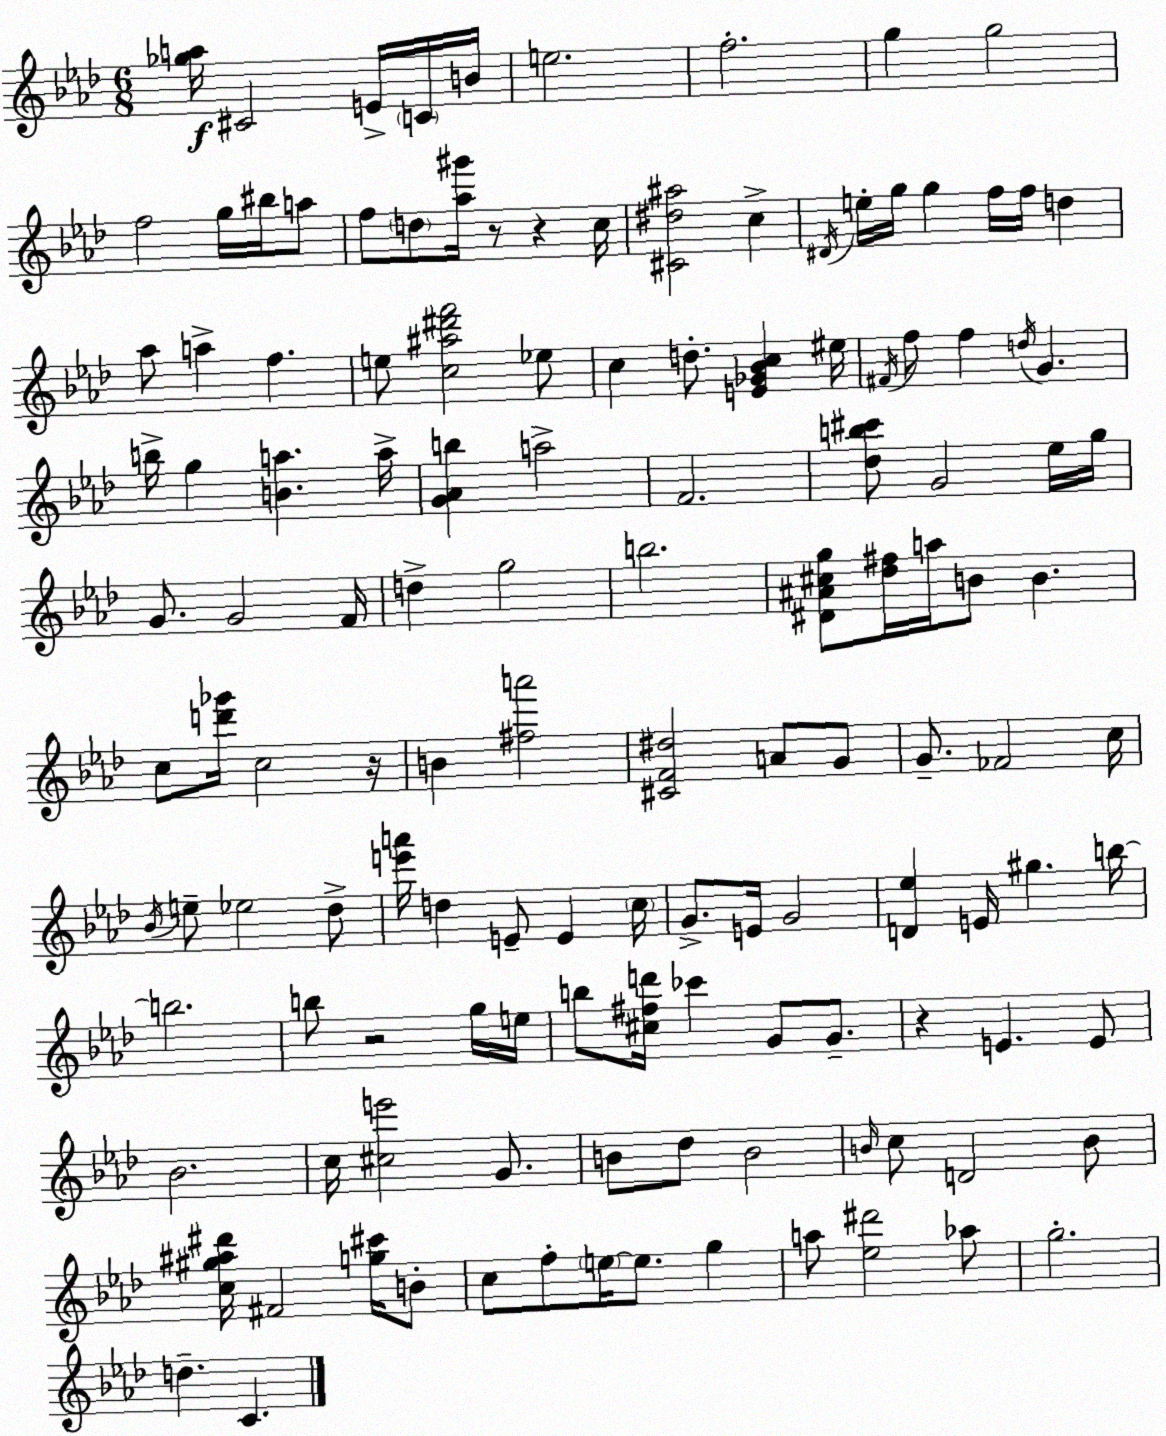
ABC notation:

X:1
T:
M:6/8
L:1/8
K:Fm
!f![_g=a]/2 ^C4 !accent!=E/2 =C/2 =B/2 | =e6 | .f6 | g2 g4 |
f4 g/2 ^b/2 =a | f =d [a^g']/2 z z2 c/2 | [^C^d^a]4 !accent!=c2 | {/^D/2} .=e/2 g/2 g2 f/2 f/2 =d2 |
a !accent!=a2 f3 | =e [c^a^d'f']4 _e | c2 .=d3/2 [=E_GBc]2 ^e/2 | {/^F/2} =f =f2 {/=d/2} G3 |
!accent!=b/2 g2 [=B=a]3 !accent!=a/2 | [GA=b]2 !accent!=a4 | F6 | [d=b^c'] G4 e/2 g/2 |
G3/2 G4 F/2 | !accent!=d2 g4 | =b6 | [^D^A^cg] [_d^f]/2 =a/2 =B =B3 |
c [=d'_g']/2 c4 z/2 | =B2 [^f=a']4 | [^CF^d]4 =A G | !tenuto!G3/2 _F4 c/2 |
{/B/2} !tenuto!=e _e4 !accent!d | [=e'=a']/2 =d2 !tenuto!=E =E2 c/2 | !accent!G3/2 =E/2 G4 | [=De]2 =E/2 ^g3 =b/2- |
=b6 | =b z4 g/2 =e/2 | =b [^c^f=d']/2 _c'2 G !tenuto!G3/2 | z2 =E3 =E |
B6 | c/2 [^c=e']4 G3/2 | =B d =B4 | {=B/2} c =D4 =B |
[c^g^a^d']/2 ^F4 [=g^c']/2 .=B | c .f =e/2- =e3/2 g2 | =a [e^d']4 _a | .g6 |
!tenuto!=d3 C3 |]